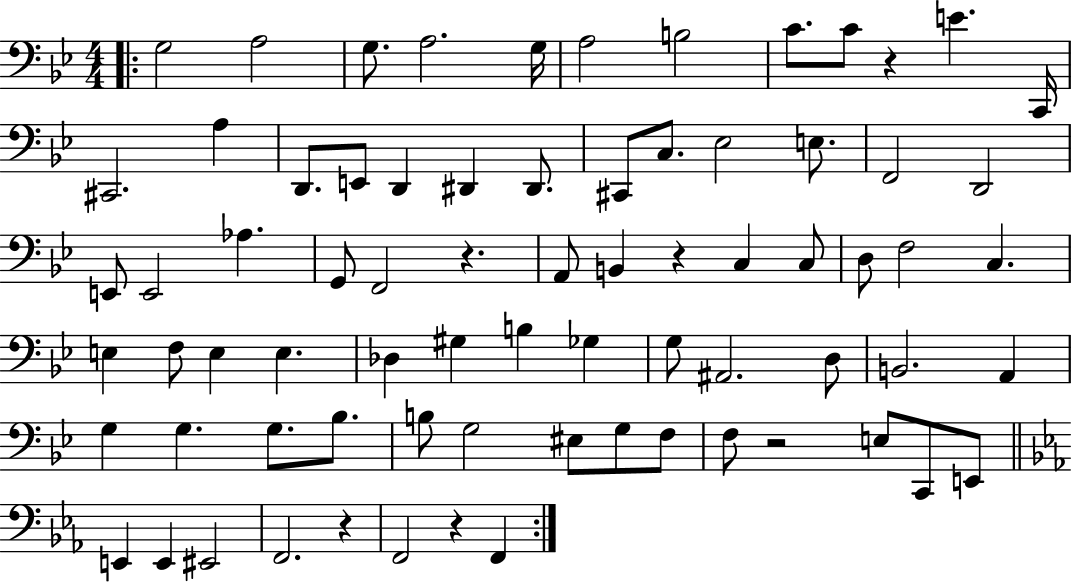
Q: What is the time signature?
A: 4/4